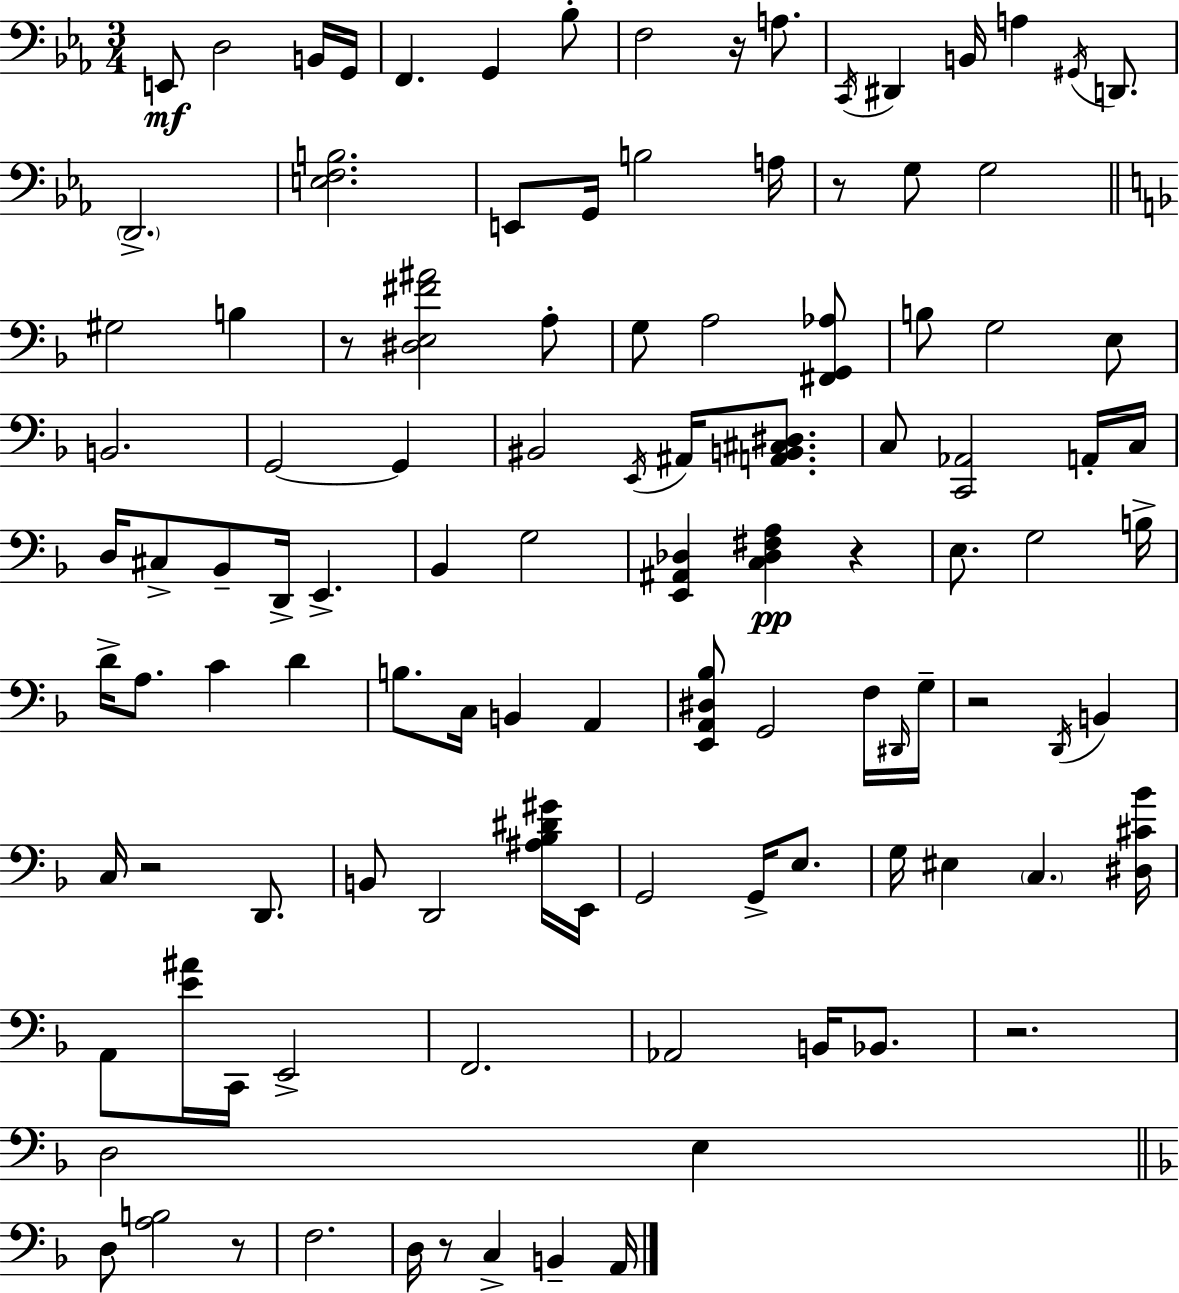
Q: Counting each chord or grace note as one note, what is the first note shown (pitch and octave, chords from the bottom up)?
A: E2